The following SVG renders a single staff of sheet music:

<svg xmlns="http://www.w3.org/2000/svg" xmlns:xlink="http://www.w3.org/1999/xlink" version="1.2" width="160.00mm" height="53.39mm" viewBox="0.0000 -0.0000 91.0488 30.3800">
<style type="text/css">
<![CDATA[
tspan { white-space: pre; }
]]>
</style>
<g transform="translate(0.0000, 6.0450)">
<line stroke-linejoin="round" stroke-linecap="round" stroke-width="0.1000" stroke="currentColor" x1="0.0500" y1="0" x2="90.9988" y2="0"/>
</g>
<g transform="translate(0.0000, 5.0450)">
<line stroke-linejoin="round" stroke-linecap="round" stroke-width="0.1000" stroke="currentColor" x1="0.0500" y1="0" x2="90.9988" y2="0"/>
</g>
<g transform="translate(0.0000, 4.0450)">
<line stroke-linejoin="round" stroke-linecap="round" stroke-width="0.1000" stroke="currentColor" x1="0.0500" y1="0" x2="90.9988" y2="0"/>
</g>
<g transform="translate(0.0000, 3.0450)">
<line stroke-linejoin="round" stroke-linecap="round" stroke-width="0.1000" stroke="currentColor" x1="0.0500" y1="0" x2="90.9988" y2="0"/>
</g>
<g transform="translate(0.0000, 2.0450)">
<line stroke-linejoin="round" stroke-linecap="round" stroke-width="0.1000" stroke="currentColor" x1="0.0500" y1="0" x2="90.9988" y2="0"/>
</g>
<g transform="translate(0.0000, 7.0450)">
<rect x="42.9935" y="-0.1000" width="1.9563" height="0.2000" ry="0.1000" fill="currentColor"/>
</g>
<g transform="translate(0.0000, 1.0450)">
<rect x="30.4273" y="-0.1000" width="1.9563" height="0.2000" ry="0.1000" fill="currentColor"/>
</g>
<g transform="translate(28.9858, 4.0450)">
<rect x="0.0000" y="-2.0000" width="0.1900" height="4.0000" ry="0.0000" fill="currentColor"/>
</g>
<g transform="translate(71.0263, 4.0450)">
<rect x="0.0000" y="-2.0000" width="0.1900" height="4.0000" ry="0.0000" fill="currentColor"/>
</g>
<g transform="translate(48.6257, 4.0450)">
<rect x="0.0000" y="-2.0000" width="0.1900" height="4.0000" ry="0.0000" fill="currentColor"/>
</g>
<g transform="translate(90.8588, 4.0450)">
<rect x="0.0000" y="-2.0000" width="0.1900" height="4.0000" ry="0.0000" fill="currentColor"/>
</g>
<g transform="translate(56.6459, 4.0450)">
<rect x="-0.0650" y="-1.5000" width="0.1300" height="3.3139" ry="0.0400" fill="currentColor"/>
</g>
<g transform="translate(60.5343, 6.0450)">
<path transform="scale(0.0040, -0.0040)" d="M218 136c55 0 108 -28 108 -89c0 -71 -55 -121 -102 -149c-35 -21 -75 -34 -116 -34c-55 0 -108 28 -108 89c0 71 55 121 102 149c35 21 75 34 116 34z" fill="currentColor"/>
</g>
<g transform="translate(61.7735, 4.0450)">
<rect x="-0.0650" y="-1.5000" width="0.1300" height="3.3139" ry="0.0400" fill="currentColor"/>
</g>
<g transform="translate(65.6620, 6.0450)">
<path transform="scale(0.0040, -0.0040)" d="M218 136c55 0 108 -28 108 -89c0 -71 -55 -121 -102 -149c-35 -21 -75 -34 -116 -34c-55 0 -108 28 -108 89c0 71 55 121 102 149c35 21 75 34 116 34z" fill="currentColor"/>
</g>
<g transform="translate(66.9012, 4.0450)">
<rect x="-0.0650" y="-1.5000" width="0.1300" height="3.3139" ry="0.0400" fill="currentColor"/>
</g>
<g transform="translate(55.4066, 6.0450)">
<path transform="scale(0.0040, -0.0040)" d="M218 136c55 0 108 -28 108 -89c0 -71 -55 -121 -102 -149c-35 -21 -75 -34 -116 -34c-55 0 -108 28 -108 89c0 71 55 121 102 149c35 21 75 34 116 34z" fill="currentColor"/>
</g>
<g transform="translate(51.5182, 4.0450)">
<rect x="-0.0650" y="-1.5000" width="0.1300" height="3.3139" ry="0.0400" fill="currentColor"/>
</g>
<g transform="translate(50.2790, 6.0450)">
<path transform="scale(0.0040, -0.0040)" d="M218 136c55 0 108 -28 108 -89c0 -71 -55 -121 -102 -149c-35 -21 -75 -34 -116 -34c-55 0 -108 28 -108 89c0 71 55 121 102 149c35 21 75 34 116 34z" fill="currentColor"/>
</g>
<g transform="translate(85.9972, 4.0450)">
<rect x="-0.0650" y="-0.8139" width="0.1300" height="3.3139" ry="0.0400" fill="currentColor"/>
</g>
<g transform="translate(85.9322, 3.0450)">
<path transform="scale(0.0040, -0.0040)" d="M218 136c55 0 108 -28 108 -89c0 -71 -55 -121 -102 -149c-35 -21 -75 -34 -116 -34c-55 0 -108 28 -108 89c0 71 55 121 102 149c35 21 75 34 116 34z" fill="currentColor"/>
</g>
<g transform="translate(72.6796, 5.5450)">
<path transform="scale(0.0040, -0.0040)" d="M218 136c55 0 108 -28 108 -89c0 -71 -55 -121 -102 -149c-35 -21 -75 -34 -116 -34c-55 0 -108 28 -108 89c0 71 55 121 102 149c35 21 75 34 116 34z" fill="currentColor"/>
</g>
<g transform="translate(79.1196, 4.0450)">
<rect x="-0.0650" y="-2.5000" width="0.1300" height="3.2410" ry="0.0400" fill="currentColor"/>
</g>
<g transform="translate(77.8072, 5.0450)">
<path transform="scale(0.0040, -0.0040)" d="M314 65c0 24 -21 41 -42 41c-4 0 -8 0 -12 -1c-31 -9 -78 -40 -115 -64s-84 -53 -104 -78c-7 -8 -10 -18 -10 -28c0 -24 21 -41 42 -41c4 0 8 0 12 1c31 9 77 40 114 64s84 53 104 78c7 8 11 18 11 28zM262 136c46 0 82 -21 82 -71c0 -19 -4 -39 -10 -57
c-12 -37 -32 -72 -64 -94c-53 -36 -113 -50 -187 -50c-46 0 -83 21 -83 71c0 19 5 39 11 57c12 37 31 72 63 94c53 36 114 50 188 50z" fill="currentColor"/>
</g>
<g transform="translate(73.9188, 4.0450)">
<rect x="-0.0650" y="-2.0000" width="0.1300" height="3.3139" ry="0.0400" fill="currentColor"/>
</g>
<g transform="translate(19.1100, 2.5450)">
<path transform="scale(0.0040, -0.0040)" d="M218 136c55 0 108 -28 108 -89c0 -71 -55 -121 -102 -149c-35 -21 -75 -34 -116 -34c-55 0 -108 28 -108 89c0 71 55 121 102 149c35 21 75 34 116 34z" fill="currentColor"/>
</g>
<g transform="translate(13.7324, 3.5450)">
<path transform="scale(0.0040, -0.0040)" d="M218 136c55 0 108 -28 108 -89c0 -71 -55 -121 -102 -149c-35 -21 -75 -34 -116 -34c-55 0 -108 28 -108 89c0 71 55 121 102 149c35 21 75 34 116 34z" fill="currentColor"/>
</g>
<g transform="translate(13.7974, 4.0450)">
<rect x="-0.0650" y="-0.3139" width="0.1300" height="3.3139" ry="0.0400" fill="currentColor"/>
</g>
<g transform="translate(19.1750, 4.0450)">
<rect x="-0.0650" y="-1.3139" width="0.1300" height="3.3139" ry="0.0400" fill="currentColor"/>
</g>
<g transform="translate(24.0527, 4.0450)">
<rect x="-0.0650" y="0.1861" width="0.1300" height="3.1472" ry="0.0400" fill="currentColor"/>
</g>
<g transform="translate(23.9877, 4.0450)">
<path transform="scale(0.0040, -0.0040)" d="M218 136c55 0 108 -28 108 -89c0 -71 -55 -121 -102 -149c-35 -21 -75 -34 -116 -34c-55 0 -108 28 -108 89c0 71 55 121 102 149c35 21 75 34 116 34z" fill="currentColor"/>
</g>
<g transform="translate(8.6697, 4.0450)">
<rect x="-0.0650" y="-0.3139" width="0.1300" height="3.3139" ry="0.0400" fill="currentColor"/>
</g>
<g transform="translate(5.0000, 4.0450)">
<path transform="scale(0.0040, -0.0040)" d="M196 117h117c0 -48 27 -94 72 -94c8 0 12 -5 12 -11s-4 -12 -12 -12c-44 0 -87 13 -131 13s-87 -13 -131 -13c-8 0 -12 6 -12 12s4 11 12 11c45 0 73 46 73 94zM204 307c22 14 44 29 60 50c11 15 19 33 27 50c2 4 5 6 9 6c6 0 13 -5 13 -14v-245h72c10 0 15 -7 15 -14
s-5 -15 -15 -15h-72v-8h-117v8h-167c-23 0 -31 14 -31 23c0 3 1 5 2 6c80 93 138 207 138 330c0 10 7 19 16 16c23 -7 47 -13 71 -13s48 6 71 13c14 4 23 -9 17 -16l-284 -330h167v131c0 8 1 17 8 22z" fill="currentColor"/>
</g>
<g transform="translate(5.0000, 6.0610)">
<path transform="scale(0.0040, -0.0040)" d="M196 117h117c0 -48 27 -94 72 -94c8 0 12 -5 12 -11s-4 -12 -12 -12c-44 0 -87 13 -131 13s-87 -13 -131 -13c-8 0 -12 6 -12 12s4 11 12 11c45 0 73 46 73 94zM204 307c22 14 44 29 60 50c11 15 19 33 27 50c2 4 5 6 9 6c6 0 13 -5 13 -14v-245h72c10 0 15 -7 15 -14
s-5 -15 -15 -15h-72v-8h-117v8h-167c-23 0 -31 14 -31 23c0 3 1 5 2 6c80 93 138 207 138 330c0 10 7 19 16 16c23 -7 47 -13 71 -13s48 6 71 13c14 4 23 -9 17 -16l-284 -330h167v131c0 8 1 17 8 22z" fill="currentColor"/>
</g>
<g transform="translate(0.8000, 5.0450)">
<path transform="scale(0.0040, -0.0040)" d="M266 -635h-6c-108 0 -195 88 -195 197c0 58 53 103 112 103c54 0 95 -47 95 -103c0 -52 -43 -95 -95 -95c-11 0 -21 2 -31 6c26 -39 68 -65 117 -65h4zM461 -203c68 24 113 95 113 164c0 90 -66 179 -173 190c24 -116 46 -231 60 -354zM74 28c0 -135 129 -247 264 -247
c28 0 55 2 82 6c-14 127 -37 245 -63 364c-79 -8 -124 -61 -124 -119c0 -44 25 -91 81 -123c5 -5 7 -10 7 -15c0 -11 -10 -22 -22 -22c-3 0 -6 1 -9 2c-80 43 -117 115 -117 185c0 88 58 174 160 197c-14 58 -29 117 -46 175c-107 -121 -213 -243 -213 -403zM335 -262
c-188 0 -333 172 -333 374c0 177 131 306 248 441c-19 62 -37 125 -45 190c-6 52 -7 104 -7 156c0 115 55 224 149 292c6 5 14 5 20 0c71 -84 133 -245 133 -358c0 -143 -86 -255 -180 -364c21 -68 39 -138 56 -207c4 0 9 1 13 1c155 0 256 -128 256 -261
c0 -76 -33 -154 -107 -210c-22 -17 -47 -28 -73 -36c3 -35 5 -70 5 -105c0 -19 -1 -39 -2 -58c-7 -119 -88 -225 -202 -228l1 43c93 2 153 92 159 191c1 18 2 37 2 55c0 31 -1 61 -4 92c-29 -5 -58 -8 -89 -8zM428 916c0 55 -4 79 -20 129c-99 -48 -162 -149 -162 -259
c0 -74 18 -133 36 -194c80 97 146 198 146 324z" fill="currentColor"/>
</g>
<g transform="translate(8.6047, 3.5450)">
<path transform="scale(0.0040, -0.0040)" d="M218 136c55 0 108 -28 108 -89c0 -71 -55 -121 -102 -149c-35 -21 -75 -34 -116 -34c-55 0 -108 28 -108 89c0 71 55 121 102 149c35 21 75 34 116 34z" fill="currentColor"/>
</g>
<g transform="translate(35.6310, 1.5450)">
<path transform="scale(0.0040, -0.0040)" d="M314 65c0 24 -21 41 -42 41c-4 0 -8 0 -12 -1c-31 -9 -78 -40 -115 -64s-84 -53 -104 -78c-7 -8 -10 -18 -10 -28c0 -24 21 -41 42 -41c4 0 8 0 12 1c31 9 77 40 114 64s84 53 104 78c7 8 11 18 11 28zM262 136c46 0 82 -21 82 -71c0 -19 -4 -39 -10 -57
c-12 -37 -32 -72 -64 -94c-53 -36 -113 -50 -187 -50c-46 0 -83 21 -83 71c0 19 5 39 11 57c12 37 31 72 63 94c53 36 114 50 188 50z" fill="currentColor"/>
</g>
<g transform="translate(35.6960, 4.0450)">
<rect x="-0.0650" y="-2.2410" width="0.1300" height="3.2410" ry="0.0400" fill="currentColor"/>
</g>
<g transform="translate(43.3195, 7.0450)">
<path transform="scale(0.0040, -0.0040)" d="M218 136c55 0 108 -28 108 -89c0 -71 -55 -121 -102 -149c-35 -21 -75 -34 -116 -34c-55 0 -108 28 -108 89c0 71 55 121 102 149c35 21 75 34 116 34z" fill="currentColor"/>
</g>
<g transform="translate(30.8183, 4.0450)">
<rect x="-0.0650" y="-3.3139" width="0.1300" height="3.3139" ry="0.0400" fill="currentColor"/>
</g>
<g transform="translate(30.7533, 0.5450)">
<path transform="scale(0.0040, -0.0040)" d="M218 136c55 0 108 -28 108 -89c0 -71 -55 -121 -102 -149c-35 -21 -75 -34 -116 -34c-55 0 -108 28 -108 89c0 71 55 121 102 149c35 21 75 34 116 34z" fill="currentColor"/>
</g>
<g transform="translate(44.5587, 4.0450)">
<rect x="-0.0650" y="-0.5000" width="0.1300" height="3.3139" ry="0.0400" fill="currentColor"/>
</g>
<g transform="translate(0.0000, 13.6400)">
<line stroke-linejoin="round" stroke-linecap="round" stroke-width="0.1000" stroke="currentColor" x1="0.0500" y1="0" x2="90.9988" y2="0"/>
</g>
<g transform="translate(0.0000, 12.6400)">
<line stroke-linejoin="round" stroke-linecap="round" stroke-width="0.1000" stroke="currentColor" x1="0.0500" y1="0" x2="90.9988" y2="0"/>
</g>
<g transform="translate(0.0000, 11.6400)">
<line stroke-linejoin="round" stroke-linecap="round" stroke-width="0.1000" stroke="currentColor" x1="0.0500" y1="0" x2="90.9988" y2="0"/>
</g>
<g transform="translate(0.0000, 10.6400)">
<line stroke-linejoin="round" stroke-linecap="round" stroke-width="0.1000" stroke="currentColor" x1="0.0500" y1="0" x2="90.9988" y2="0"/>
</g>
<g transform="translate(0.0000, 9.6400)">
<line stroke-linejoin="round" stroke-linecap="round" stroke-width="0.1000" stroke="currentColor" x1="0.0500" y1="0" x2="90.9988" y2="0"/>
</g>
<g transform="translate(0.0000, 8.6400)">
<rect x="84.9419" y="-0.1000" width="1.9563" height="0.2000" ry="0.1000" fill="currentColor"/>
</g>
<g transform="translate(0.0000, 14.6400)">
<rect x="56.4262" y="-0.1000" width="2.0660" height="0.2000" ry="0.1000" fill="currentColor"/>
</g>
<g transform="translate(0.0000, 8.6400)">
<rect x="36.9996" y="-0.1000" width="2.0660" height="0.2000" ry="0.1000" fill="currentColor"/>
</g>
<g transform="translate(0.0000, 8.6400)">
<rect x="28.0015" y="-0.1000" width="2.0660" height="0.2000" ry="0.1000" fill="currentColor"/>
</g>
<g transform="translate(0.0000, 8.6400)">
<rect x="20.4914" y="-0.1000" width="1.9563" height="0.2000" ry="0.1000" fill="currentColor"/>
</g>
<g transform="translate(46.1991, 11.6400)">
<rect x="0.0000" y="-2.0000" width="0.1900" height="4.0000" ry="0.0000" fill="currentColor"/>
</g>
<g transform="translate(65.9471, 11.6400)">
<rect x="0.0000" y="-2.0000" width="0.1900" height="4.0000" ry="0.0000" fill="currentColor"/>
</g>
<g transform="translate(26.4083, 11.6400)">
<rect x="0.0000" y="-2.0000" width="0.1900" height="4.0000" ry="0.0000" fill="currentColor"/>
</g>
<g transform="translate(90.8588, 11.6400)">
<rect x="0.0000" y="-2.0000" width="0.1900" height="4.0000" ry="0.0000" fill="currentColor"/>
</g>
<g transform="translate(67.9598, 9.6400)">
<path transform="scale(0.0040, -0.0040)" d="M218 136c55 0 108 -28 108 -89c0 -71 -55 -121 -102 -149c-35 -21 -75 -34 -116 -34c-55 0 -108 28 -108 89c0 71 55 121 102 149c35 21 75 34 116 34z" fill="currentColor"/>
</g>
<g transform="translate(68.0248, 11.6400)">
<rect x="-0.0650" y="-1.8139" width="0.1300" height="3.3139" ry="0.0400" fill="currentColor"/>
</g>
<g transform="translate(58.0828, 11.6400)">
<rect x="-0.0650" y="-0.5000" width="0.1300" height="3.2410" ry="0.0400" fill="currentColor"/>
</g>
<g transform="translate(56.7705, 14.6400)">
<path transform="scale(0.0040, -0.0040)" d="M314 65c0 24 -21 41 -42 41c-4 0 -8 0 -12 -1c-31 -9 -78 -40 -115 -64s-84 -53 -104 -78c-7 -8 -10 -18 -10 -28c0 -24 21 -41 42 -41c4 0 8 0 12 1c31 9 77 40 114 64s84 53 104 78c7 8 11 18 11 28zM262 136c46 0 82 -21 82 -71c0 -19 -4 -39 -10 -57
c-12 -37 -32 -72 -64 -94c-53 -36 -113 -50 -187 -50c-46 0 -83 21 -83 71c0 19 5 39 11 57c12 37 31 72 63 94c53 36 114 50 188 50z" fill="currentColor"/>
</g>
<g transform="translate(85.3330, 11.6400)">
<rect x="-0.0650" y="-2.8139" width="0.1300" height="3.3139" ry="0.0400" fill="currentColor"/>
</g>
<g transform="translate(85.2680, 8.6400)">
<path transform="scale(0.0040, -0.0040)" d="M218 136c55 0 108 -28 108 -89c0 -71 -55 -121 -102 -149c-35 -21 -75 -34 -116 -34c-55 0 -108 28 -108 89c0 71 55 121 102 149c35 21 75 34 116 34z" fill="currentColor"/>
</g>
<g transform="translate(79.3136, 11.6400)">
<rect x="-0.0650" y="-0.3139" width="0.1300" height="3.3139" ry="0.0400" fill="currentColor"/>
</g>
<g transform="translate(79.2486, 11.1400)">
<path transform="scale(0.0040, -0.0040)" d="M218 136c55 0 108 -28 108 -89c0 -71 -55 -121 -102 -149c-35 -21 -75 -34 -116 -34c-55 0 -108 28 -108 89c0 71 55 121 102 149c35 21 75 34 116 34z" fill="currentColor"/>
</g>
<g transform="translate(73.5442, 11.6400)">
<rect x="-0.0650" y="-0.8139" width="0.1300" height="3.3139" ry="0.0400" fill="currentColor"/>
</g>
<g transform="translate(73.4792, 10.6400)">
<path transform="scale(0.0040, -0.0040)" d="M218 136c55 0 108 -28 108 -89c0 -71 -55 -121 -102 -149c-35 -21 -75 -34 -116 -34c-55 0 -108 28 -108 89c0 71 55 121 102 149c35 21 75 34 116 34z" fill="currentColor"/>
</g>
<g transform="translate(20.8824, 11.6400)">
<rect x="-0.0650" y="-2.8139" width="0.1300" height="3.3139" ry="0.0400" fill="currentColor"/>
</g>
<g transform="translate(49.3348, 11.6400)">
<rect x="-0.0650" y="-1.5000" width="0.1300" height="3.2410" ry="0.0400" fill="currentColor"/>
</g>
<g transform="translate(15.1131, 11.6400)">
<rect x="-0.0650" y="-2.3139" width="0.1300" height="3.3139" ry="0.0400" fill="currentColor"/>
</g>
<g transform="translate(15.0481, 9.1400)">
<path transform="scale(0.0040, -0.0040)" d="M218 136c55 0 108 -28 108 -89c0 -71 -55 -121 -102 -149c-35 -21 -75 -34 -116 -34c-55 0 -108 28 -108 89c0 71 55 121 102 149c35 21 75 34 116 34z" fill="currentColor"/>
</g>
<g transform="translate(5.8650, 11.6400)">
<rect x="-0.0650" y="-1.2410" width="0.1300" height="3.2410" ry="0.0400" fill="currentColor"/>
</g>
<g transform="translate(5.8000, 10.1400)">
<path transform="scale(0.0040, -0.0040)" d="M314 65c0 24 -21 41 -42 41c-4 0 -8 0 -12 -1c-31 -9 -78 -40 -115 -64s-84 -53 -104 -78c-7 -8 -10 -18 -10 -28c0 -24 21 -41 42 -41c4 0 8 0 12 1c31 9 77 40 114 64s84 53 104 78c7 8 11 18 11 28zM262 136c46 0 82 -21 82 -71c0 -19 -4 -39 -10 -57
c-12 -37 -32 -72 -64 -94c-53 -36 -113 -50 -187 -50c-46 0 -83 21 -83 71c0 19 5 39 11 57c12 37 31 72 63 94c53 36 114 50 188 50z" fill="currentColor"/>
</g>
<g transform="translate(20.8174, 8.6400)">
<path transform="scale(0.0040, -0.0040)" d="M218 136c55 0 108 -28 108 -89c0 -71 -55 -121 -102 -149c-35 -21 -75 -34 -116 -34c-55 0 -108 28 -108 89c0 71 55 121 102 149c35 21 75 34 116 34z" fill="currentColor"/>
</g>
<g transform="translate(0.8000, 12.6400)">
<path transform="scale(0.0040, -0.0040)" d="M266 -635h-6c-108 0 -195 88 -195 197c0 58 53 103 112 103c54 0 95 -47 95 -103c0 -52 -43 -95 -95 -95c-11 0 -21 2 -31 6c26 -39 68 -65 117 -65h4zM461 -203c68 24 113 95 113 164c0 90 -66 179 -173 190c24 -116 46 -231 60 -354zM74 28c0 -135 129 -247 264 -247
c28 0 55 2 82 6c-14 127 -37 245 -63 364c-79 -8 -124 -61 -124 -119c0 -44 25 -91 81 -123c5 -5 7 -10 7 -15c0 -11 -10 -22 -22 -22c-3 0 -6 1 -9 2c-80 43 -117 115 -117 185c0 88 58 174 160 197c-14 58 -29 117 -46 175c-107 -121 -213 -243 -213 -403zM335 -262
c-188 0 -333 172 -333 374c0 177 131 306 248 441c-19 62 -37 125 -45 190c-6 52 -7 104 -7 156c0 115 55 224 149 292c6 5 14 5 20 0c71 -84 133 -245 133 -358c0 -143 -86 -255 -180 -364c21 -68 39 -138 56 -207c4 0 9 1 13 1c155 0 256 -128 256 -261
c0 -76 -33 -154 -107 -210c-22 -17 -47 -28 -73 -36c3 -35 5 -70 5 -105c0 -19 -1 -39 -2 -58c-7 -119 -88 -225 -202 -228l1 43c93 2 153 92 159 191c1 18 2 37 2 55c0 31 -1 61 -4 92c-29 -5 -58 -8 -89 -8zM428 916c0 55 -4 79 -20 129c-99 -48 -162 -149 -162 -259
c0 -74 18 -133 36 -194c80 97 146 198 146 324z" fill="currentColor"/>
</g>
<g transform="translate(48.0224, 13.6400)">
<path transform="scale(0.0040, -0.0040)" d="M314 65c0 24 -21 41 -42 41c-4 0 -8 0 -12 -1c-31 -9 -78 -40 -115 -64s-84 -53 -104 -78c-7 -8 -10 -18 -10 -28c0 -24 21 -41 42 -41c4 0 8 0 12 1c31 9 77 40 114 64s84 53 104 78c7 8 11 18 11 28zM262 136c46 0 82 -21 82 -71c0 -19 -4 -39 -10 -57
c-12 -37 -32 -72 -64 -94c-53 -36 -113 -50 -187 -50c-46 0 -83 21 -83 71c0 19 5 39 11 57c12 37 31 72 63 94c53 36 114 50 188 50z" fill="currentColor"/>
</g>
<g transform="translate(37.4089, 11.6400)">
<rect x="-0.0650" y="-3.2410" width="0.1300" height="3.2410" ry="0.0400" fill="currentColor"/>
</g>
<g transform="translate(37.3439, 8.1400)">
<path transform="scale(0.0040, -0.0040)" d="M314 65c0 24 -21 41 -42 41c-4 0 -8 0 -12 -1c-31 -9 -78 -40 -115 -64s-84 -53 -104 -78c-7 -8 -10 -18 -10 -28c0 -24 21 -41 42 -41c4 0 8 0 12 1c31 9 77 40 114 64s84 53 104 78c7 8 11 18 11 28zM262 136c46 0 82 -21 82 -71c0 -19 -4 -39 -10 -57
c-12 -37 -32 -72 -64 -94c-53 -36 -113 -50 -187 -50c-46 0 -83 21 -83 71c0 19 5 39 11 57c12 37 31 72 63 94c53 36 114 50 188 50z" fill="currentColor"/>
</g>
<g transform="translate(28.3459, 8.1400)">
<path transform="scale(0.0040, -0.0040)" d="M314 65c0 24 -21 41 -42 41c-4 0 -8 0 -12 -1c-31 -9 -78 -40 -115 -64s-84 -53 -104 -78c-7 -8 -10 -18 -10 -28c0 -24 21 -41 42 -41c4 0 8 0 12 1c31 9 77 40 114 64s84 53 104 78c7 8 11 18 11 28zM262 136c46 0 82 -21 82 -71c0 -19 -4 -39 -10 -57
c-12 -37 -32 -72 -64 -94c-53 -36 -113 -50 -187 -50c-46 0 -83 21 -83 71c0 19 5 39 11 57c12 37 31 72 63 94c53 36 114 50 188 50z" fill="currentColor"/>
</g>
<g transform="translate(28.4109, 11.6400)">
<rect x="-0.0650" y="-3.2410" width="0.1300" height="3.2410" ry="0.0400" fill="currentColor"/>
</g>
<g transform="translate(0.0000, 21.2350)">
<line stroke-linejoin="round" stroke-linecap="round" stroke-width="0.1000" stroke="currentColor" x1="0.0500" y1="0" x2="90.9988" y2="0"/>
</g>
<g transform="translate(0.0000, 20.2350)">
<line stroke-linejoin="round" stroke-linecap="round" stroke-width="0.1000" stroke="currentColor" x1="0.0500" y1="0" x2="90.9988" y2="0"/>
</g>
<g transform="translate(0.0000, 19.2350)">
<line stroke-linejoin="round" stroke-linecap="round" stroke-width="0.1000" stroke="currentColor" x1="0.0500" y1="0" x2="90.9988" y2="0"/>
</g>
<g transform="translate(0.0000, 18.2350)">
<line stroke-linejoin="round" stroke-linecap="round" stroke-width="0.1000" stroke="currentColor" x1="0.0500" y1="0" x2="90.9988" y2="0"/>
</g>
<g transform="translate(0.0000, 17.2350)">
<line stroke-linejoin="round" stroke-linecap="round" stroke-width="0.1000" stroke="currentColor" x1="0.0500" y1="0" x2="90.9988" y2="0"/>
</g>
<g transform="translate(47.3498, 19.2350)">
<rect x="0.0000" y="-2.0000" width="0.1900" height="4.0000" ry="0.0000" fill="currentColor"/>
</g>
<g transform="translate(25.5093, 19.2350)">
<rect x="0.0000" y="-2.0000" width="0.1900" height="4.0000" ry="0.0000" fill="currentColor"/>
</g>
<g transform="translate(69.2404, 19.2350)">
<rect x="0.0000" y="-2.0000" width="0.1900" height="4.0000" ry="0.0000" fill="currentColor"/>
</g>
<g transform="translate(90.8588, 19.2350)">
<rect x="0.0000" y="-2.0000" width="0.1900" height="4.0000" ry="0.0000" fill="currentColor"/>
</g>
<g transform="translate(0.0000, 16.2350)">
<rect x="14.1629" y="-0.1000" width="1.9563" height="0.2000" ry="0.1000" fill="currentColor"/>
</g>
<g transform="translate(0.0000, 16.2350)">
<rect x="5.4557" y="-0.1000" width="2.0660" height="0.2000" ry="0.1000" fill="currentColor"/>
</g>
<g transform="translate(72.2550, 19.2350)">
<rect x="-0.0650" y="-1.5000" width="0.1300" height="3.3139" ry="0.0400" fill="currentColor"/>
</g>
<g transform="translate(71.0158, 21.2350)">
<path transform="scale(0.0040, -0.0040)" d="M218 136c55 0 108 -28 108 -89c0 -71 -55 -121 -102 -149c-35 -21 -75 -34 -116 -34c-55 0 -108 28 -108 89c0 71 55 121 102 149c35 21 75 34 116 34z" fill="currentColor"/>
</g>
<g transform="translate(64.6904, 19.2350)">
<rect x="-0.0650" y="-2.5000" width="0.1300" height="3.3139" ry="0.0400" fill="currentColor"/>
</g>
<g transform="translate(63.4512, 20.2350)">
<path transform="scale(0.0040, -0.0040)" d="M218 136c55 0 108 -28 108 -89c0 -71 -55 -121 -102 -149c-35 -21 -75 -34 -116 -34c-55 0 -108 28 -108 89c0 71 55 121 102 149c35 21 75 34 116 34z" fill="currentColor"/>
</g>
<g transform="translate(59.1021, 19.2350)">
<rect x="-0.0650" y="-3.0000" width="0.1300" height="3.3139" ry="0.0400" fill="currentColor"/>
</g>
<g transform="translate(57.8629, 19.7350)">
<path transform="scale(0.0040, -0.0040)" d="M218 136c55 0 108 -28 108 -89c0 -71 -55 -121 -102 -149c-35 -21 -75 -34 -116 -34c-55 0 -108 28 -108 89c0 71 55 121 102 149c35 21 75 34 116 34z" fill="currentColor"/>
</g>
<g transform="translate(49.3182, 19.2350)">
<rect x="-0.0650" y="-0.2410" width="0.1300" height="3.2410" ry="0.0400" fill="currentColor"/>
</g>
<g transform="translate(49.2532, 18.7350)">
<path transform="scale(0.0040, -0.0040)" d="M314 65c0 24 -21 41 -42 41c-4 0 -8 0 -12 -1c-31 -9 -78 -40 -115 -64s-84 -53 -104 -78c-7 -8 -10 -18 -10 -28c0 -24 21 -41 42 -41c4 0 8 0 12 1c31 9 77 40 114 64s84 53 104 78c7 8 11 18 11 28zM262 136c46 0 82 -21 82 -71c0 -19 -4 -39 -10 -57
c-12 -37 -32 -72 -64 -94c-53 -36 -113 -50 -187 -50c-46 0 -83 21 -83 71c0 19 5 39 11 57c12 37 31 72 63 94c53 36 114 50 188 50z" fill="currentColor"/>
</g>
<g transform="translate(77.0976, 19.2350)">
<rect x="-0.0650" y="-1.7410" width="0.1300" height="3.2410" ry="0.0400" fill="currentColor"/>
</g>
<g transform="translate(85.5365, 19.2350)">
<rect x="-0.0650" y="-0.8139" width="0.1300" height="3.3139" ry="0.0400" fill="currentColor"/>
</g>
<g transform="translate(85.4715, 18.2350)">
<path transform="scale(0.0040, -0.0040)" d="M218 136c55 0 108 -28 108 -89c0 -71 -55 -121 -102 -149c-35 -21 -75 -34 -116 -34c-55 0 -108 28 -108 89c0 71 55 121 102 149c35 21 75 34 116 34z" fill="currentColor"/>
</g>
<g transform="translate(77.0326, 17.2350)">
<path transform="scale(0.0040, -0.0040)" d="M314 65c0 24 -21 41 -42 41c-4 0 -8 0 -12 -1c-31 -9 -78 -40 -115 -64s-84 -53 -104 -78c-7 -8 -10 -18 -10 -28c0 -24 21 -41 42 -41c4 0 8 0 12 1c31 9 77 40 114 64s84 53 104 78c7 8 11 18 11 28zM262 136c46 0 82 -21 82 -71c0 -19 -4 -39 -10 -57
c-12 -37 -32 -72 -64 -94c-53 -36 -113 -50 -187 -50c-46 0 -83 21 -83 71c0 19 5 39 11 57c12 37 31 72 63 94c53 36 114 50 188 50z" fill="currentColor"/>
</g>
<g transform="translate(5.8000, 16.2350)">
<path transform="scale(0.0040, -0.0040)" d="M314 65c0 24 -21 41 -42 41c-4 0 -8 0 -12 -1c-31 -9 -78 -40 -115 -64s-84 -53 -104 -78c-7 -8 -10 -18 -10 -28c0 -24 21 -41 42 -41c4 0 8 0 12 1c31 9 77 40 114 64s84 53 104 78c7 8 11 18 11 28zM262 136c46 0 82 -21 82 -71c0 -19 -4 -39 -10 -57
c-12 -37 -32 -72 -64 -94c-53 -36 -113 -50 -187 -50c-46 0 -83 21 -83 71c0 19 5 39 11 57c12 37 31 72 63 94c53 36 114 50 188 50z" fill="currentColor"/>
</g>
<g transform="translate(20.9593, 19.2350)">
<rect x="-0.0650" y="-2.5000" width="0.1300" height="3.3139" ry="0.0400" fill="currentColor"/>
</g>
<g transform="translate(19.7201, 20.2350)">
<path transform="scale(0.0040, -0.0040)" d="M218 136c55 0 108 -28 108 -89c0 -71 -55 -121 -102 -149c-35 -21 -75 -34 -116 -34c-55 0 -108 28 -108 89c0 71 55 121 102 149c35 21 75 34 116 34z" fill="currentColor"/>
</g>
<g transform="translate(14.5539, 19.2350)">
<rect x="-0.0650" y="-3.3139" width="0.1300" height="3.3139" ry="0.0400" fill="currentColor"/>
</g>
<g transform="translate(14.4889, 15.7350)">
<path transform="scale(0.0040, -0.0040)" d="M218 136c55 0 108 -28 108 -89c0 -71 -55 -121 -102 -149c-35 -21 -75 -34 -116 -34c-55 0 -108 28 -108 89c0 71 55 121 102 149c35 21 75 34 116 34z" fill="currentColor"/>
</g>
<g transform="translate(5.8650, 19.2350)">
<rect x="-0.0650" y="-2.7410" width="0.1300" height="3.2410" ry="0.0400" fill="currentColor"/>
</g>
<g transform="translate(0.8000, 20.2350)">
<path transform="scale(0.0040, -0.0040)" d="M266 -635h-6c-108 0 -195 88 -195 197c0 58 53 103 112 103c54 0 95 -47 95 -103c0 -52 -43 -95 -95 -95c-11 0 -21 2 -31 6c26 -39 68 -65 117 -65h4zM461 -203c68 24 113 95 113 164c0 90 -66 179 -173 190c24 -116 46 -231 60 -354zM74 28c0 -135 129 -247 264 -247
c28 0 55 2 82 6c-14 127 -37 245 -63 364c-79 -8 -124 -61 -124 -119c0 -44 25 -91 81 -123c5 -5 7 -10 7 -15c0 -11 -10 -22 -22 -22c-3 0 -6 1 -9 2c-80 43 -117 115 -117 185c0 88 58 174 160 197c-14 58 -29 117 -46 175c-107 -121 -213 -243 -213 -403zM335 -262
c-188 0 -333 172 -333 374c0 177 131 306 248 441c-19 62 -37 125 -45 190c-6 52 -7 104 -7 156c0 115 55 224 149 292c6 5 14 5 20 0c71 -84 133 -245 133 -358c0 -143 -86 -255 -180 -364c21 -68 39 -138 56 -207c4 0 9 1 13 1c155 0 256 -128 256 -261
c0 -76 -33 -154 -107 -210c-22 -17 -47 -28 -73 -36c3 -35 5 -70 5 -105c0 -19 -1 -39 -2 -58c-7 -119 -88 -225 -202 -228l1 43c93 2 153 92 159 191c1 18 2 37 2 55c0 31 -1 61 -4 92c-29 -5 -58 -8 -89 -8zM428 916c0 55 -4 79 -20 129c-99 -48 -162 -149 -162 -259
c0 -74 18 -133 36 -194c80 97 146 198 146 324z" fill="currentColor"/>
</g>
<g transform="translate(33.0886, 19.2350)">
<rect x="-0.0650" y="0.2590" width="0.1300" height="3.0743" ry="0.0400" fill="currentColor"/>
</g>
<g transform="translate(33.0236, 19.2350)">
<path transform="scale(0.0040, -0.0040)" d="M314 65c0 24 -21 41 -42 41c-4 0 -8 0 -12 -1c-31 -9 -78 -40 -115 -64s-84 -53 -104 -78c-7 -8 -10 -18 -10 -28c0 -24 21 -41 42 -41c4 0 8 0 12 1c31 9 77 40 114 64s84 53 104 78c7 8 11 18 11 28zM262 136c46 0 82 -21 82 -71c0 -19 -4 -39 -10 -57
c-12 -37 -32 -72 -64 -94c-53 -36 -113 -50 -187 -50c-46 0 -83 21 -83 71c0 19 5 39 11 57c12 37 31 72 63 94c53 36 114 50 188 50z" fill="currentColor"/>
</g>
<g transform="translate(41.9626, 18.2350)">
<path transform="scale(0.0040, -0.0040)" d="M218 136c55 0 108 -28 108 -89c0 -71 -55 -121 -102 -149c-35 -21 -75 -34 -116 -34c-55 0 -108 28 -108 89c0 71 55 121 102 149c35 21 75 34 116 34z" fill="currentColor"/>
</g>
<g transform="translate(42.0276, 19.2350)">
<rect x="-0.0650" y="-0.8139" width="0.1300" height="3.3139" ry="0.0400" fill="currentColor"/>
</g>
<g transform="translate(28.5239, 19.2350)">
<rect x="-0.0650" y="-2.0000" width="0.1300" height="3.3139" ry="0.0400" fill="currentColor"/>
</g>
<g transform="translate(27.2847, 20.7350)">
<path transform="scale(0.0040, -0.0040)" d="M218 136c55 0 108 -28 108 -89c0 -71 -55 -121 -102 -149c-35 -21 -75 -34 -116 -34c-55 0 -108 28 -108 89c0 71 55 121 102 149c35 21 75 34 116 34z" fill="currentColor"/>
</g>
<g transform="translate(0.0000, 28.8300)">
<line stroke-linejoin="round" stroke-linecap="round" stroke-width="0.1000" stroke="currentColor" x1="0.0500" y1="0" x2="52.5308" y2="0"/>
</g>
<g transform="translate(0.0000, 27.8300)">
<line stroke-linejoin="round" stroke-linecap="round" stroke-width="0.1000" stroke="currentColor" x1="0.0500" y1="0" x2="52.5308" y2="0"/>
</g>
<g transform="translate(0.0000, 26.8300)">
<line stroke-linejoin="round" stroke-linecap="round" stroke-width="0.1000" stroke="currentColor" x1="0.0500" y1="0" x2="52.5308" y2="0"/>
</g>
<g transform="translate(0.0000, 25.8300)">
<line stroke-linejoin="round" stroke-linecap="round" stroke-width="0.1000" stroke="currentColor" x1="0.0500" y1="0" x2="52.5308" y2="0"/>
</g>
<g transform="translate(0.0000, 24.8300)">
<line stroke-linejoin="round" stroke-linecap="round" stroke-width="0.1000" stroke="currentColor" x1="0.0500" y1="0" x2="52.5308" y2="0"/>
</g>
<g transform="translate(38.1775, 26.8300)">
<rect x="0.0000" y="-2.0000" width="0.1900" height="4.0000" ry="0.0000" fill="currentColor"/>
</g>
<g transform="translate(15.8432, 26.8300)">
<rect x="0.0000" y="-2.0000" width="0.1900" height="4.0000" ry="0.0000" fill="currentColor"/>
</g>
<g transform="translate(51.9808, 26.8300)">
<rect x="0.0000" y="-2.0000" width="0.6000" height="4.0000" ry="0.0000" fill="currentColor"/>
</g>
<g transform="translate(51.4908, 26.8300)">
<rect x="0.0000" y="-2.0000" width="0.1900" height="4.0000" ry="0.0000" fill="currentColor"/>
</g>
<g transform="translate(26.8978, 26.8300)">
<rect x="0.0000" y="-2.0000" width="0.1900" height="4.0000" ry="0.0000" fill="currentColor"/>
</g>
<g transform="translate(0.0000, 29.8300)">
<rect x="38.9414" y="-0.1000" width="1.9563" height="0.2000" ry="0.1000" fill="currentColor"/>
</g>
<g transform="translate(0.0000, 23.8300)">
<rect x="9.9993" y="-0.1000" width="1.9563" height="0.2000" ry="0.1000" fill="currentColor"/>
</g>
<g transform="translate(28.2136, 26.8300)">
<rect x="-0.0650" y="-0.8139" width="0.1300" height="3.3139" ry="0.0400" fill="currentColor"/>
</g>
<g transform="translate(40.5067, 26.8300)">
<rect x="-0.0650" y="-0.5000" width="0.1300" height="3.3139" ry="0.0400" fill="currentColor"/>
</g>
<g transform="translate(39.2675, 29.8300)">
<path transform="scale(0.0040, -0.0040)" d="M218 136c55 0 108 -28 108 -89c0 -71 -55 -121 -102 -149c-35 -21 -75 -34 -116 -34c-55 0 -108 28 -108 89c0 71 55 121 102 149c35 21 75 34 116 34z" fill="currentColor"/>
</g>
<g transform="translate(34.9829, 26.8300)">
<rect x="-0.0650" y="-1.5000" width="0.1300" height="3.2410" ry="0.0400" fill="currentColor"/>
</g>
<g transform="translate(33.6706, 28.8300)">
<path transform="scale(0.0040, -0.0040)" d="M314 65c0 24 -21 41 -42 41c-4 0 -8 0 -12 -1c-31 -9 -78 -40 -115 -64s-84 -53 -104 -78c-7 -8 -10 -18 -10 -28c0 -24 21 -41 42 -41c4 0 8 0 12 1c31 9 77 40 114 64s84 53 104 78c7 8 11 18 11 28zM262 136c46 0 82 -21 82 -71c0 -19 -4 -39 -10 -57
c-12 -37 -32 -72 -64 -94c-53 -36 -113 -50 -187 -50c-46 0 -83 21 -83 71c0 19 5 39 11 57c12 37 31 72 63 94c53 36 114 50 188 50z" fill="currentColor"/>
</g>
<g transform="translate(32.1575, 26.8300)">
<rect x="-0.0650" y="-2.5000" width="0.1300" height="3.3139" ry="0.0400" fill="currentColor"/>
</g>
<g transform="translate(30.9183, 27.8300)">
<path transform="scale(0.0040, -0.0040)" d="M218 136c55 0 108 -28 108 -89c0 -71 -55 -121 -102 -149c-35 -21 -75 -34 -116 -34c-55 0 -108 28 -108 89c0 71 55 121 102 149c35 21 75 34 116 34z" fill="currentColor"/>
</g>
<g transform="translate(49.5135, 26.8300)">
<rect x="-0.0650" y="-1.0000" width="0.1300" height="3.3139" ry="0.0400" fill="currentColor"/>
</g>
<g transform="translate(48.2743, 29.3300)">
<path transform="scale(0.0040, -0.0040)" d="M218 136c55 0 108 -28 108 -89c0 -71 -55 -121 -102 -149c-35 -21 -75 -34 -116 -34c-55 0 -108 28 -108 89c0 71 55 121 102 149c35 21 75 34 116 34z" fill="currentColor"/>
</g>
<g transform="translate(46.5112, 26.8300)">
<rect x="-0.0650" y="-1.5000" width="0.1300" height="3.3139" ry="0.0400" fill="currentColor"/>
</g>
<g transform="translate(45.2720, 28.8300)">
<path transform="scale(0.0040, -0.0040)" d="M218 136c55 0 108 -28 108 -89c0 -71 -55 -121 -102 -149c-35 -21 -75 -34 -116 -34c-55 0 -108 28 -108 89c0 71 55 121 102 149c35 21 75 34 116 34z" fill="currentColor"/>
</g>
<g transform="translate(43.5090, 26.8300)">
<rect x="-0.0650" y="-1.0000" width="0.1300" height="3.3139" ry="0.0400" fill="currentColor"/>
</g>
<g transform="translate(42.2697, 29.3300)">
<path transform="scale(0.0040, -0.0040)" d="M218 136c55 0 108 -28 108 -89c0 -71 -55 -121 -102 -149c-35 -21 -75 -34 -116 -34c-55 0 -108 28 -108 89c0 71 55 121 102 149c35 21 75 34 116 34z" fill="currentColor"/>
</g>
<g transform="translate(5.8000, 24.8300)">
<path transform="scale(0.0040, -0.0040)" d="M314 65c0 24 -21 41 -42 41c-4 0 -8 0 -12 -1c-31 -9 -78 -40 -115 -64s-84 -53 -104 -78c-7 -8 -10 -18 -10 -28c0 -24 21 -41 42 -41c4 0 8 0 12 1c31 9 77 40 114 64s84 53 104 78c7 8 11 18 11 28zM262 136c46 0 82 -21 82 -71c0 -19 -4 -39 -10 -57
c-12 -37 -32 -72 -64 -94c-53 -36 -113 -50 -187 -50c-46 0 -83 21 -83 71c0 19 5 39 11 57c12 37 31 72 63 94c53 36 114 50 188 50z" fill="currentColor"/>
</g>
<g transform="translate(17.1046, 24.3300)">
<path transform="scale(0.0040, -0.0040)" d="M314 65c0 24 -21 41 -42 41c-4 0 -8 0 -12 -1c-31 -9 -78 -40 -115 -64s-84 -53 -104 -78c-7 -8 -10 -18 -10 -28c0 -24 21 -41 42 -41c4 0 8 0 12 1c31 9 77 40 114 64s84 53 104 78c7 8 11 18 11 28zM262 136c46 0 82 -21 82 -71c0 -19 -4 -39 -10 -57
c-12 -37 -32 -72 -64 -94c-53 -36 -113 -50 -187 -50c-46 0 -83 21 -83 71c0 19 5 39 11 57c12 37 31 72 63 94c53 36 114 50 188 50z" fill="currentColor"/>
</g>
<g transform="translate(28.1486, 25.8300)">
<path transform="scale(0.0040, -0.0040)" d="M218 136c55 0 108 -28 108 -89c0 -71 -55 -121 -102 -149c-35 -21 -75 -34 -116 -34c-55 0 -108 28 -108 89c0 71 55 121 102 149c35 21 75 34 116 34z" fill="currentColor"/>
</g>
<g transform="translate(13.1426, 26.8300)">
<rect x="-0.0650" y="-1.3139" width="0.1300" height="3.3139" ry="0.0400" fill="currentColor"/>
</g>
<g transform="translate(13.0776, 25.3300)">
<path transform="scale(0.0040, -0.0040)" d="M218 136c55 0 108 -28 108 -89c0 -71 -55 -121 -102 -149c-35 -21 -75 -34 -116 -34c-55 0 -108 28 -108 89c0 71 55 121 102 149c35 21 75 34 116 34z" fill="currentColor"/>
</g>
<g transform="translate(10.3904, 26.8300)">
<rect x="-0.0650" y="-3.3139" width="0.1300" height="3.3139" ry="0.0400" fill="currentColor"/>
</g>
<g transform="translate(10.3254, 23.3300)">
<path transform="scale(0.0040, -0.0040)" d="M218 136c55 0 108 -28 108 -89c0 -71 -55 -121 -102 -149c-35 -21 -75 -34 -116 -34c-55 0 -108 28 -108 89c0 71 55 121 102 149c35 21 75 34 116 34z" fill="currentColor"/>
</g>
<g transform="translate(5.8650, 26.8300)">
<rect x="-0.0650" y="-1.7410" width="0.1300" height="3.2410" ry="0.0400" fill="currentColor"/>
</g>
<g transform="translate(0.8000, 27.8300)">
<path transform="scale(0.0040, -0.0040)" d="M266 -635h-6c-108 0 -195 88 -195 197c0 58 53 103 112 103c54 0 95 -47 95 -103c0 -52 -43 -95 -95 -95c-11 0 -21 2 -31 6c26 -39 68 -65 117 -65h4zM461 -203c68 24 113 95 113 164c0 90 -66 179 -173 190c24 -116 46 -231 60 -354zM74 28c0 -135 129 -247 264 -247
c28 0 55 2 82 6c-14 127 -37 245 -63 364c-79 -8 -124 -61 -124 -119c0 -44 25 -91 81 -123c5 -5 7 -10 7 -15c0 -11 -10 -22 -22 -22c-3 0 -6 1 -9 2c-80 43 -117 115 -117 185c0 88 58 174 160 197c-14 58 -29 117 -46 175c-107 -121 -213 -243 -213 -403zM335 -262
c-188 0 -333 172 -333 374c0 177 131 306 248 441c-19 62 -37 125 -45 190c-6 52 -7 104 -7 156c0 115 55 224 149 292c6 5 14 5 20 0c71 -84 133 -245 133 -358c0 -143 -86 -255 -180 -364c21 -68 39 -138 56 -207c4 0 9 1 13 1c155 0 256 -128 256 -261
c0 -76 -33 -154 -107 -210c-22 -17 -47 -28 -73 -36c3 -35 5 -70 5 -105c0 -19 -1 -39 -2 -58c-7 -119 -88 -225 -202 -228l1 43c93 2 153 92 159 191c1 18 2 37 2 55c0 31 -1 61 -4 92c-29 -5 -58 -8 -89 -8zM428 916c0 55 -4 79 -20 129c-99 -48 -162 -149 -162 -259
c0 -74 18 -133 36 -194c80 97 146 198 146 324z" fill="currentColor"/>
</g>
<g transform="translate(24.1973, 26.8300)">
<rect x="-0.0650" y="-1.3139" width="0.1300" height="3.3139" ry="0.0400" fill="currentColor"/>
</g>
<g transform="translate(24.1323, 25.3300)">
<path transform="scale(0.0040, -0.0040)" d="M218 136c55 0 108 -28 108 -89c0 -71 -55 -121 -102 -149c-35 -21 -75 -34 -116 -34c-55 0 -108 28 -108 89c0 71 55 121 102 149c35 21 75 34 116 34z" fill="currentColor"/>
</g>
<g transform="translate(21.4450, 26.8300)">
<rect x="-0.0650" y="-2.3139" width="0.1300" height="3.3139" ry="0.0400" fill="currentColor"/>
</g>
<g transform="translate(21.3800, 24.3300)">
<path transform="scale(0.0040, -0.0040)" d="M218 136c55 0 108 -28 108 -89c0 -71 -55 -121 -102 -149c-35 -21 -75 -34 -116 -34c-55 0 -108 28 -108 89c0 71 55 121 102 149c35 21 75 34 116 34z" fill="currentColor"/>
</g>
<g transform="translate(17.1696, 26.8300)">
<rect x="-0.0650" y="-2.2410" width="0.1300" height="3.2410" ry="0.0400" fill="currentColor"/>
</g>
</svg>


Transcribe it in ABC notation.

X:1
T:
M:4/4
L:1/8
K:C
c2 c2 e2 B2 | b2 g4 C2 | E2 E2 E2 E2 | F2 G4 d2 |
e4 g2 a2 | b4 b4 | E4 C4 | f2 d2 c2 a2 |
a4 b2 G2 | F2 B4 d2 | c4 A2 G2 | E2 f4 d2 |
f4 b2 e2 | g4 g2 e2 | d2 G2 E4 | C2 D2 E2 D2 |]